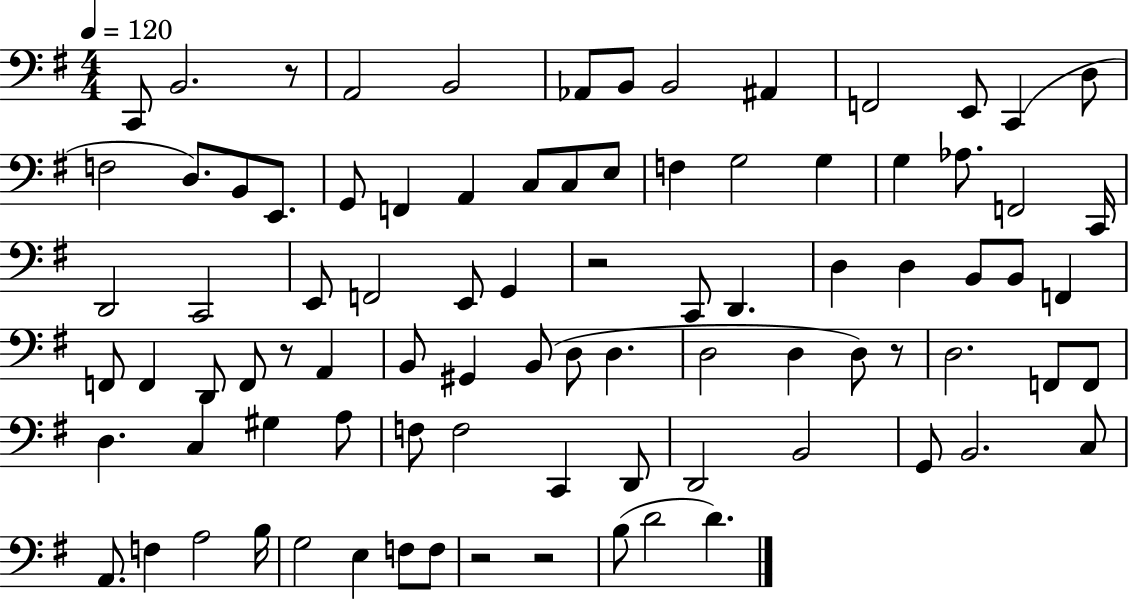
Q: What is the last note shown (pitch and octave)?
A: D4